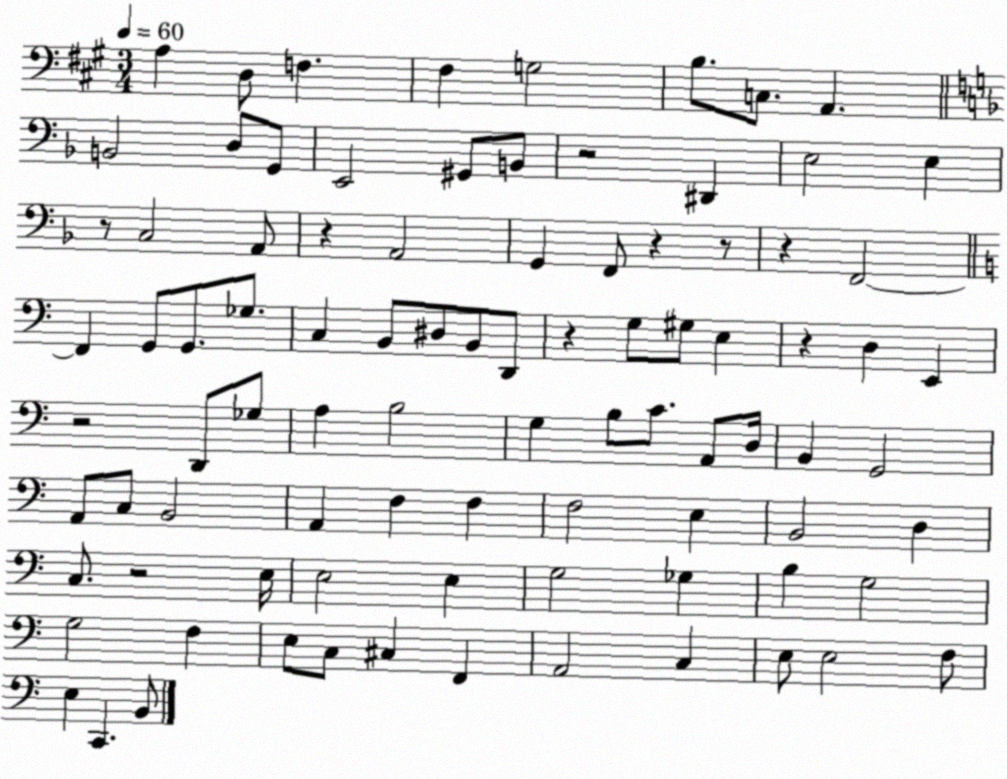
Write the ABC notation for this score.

X:1
T:
M:3/4
L:1/8
Q:1/4=60
K:A clef=bass
A,2 D, =F,3 | F,2 =G,4 | B,3/2 =C,3/2 A,,3 ||
K:F clef=bass
=B,,4 D, G,, | E,,4 ^G,, =B,, | z4 ^D,,2 | E,4 E,2 |
z C,4 A,, | z2 A,,4 | G,,2 F,, z2 z | z2 F,,4- ||
K:Am clef=bass
F,,2 G,, G,,3/2 _G,3/2 | C,2 B,, ^D, B,, =D,, | z2 G, ^G, E,2 | z2 D,2 E,,2 |
z4 D,, _G, | A,2 B,4 | G,2 B, C3/2 A,, D,/2 | B,,2 G,,4 |
A,, C, B,,4 | A,,2 F,2 F,2 | F,4 E,2 | B,,4 D,2 |
C,3/2 z4 E,/2 | E,4 E,2 | G,4 _G,2 | B,2 G,4 |
G,4 F,2 | E, C, ^C,2 F,,2 | A,,4 C,2 | E, E,4 F, |
E,2 C,,3 B,, |]